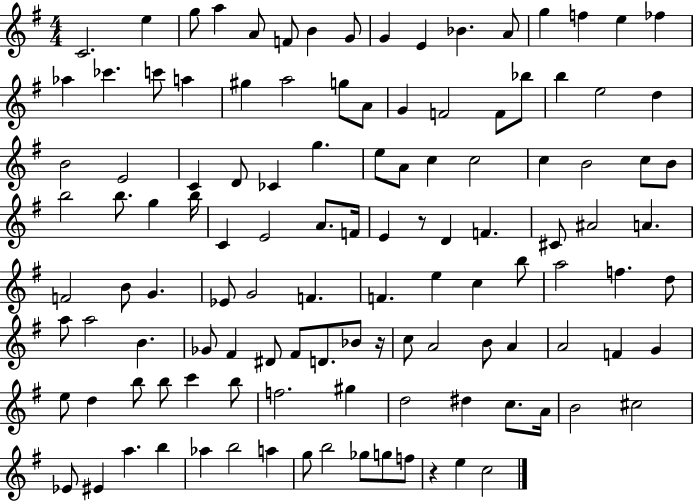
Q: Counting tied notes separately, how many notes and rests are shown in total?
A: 119